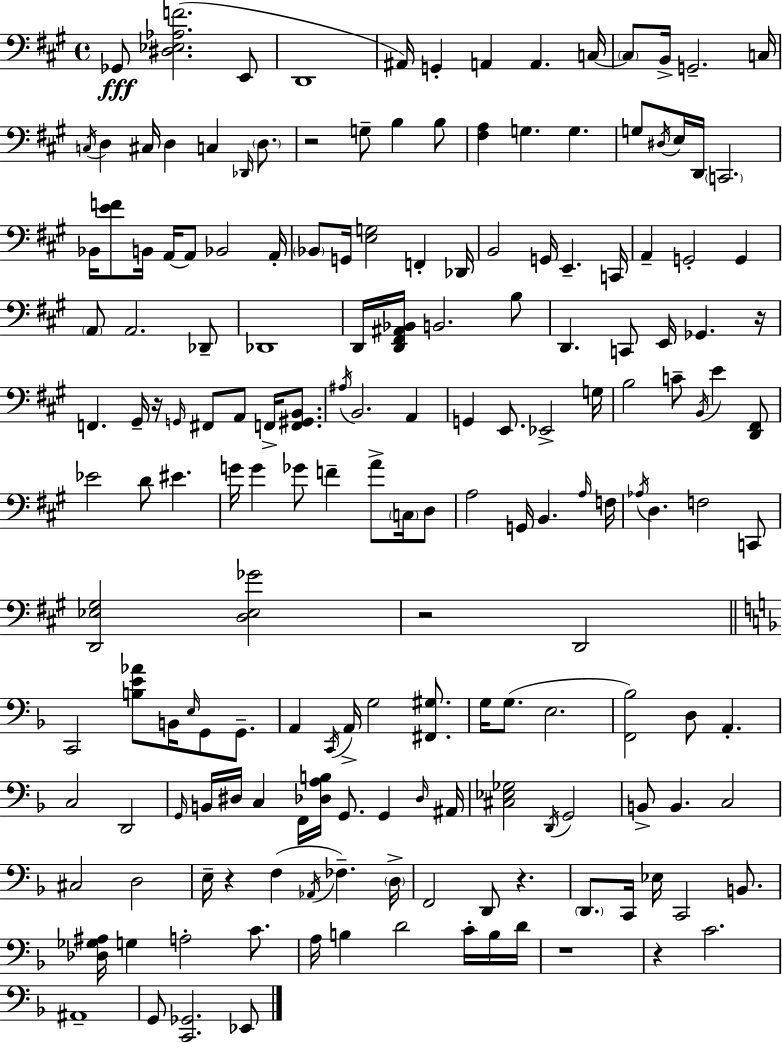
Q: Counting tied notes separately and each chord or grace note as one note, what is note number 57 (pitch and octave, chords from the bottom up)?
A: B2